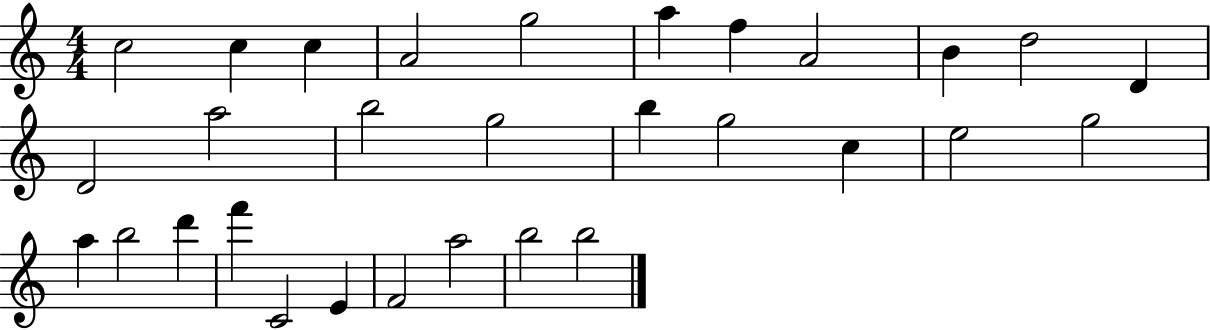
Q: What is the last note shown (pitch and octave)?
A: B5